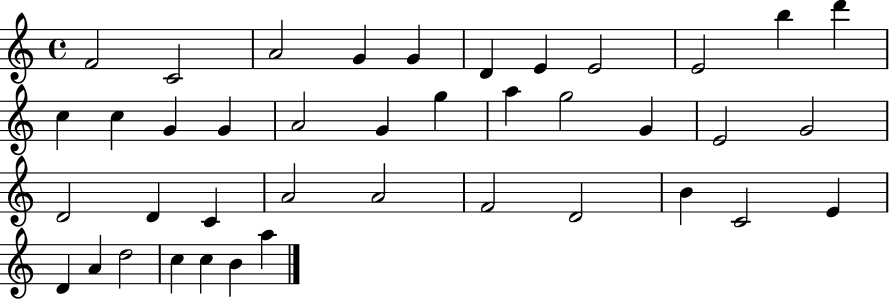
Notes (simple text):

F4/h C4/h A4/h G4/q G4/q D4/q E4/q E4/h E4/h B5/q D6/q C5/q C5/q G4/q G4/q A4/h G4/q G5/q A5/q G5/h G4/q E4/h G4/h D4/h D4/q C4/q A4/h A4/h F4/h D4/h B4/q C4/h E4/q D4/q A4/q D5/h C5/q C5/q B4/q A5/q